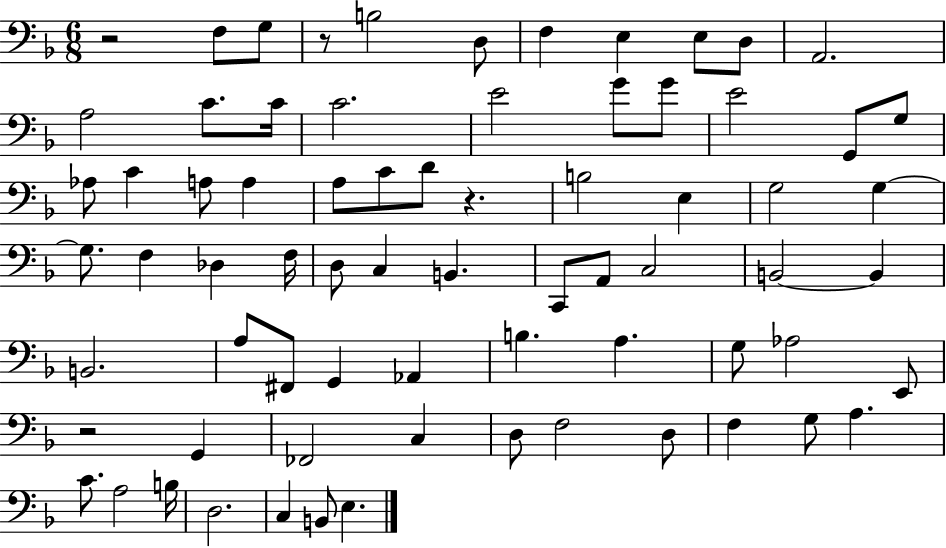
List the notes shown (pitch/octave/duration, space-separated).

R/h F3/e G3/e R/e B3/h D3/e F3/q E3/q E3/e D3/e A2/h. A3/h C4/e. C4/s C4/h. E4/h G4/e G4/e E4/h G2/e G3/e Ab3/e C4/q A3/e A3/q A3/e C4/e D4/e R/q. B3/h E3/q G3/h G3/q G3/e. F3/q Db3/q F3/s D3/e C3/q B2/q. C2/e A2/e C3/h B2/h B2/q B2/h. A3/e F#2/e G2/q Ab2/q B3/q. A3/q. G3/e Ab3/h E2/e R/h G2/q Fb2/h C3/q D3/e F3/h D3/e F3/q G3/e A3/q. C4/e. A3/h B3/s D3/h. C3/q B2/e E3/q.